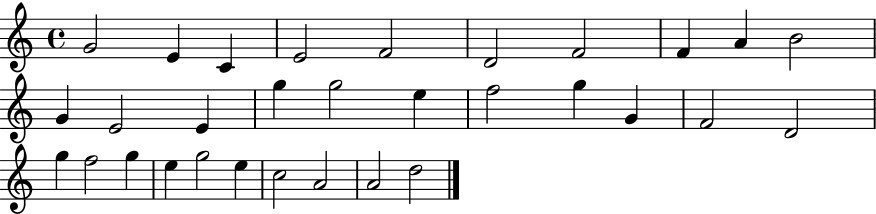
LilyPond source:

{
  \clef treble
  \time 4/4
  \defaultTimeSignature
  \key c \major
  g'2 e'4 c'4 | e'2 f'2 | d'2 f'2 | f'4 a'4 b'2 | \break g'4 e'2 e'4 | g''4 g''2 e''4 | f''2 g''4 g'4 | f'2 d'2 | \break g''4 f''2 g''4 | e''4 g''2 e''4 | c''2 a'2 | a'2 d''2 | \break \bar "|."
}